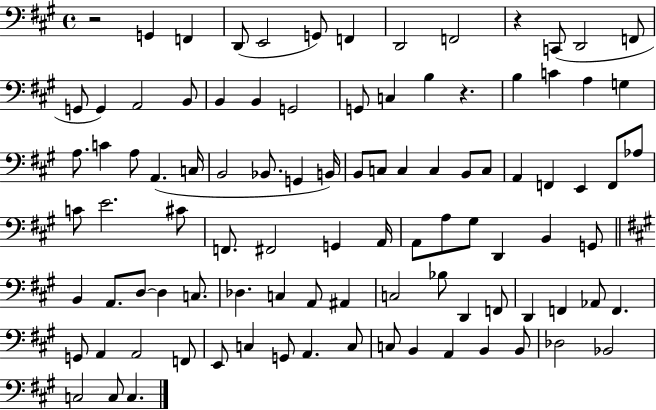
{
  \clef bass
  \time 4/4
  \defaultTimeSignature
  \key a \major
  r2 g,4 f,4 | d,8( e,2 g,8) f,4 | d,2 f,2 | r4 c,8( d,2 f,8 | \break g,8 g,4) a,2 b,8 | b,4 b,4 g,2 | g,8 c4 b4 r4. | b4 c'4 a4 g4 | \break a8. c'4 a8 a,4.( c16 | b,2 bes,8. g,4 b,16) | b,8 c8 c4 c4 b,8 c8 | a,4 f,4 e,4 f,8 aes8 | \break c'8 e'2. cis'8 | f,8. fis,2 g,4 a,16 | a,8 a8 gis8 d,4 b,4 g,8 | \bar "||" \break \key a \major b,4 a,8. d8~ d4 c8. | des4. c4 a,8 ais,4 | c2 bes8 d,4 f,8 | d,4 f,4 aes,8 f,4. | \break g,8 a,4 a,2 f,8 | e,8 c4 g,8 a,4. c8 | c8 b,4 a,4 b,4 b,8 | des2 bes,2 | \break c2 c8 c4. | \bar "|."
}